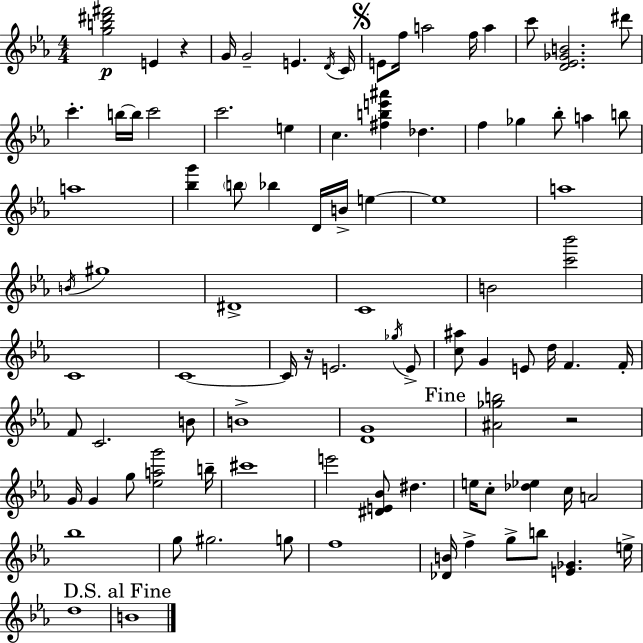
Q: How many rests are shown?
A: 3